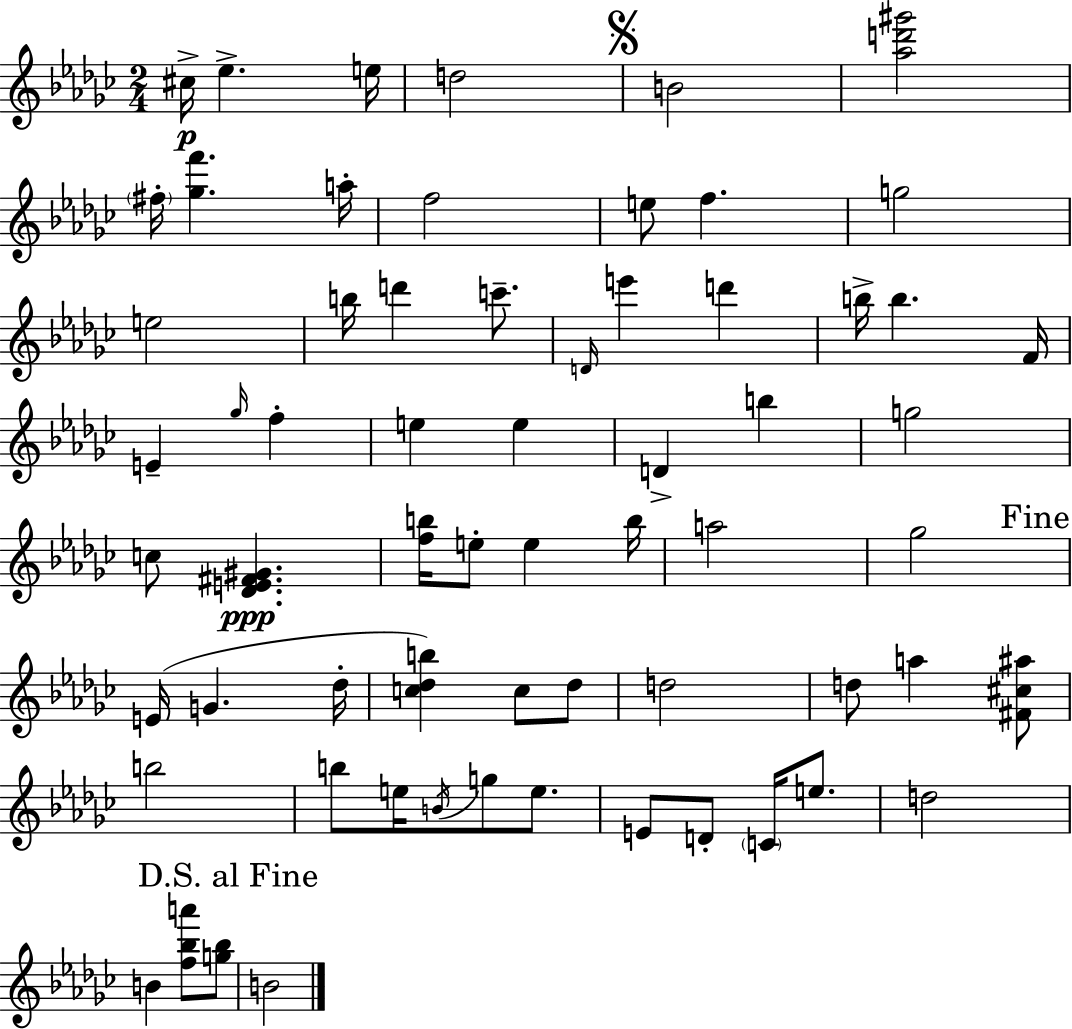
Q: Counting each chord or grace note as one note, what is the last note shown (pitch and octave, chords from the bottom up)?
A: B4